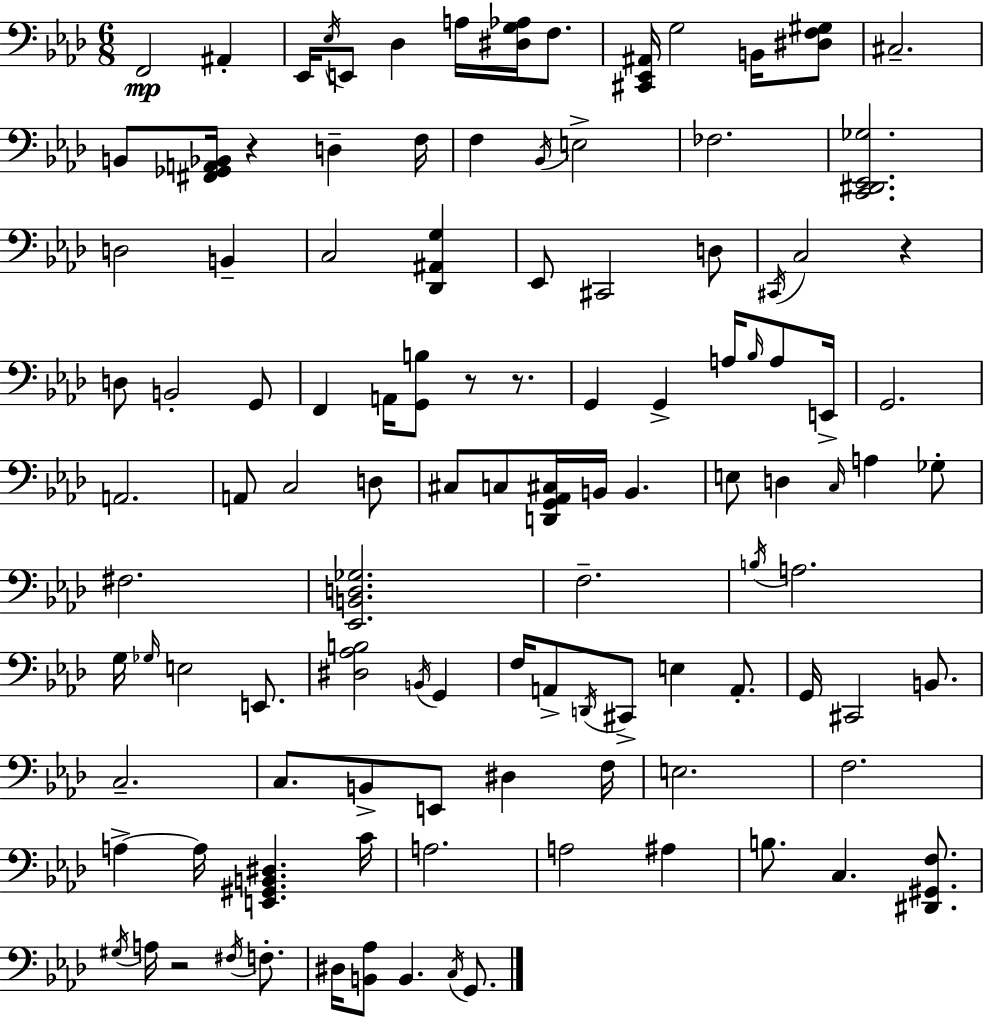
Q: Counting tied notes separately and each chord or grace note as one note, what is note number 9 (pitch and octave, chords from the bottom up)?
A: F3